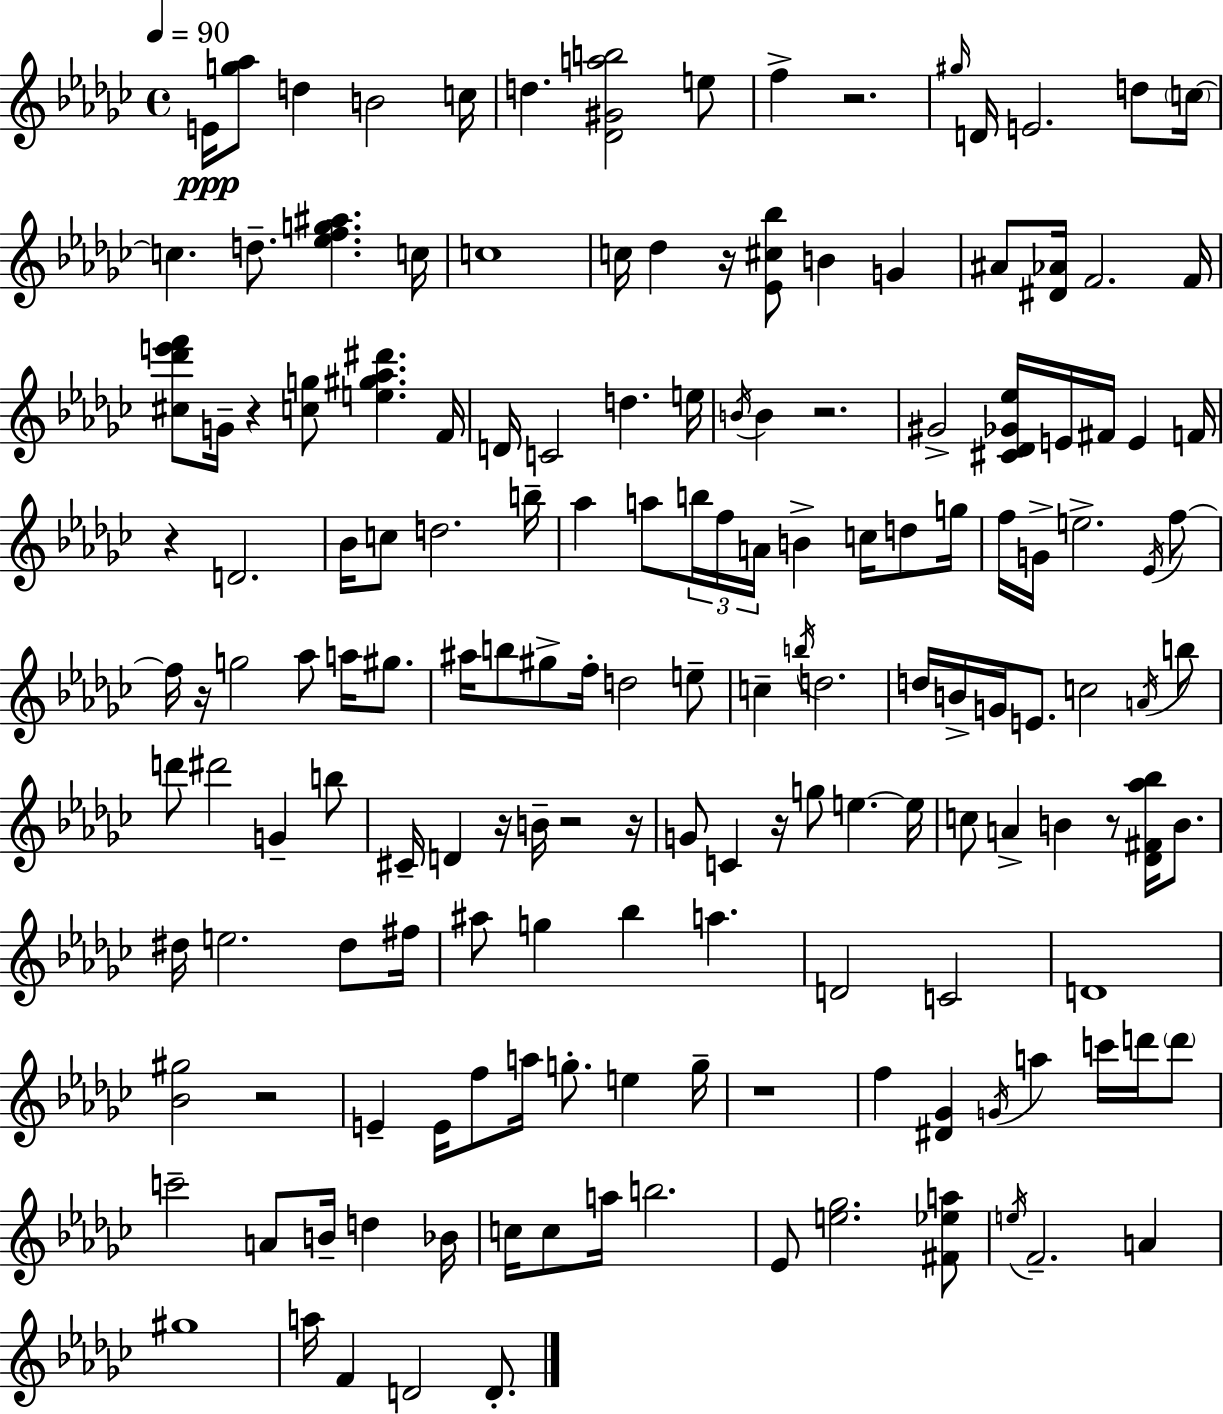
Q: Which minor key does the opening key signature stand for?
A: Eb minor